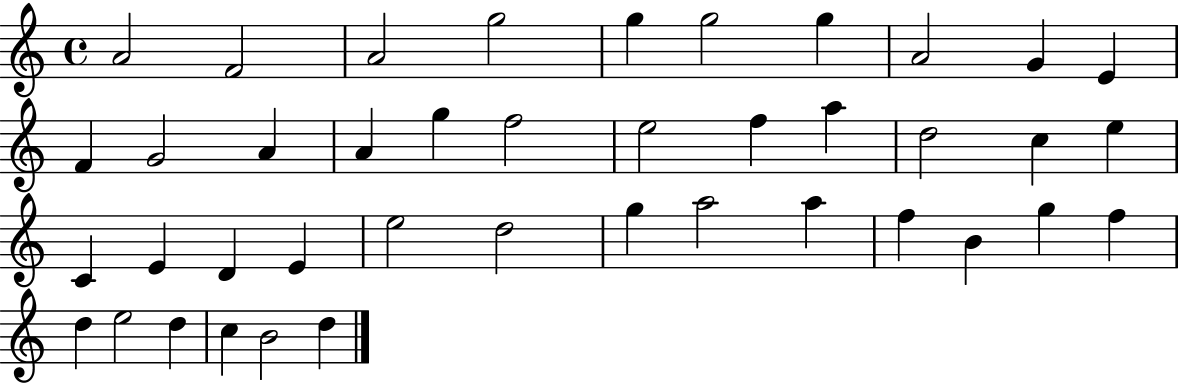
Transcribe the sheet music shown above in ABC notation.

X:1
T:
M:C
L:1/8
K:C
A4 F4 | A4 g4 | g2 g4 g2 | A4 G2 E2 |
F2 G4 A2 | A2 g2 f4 | e4 f2 a2 | d4 c2 e2 |
C2 E2 D2 E2 | e4 d4 | g2 a4 a2 | f2 B2 g2 f2 |
d2 e4 d2 | c2 B4 d2 |]